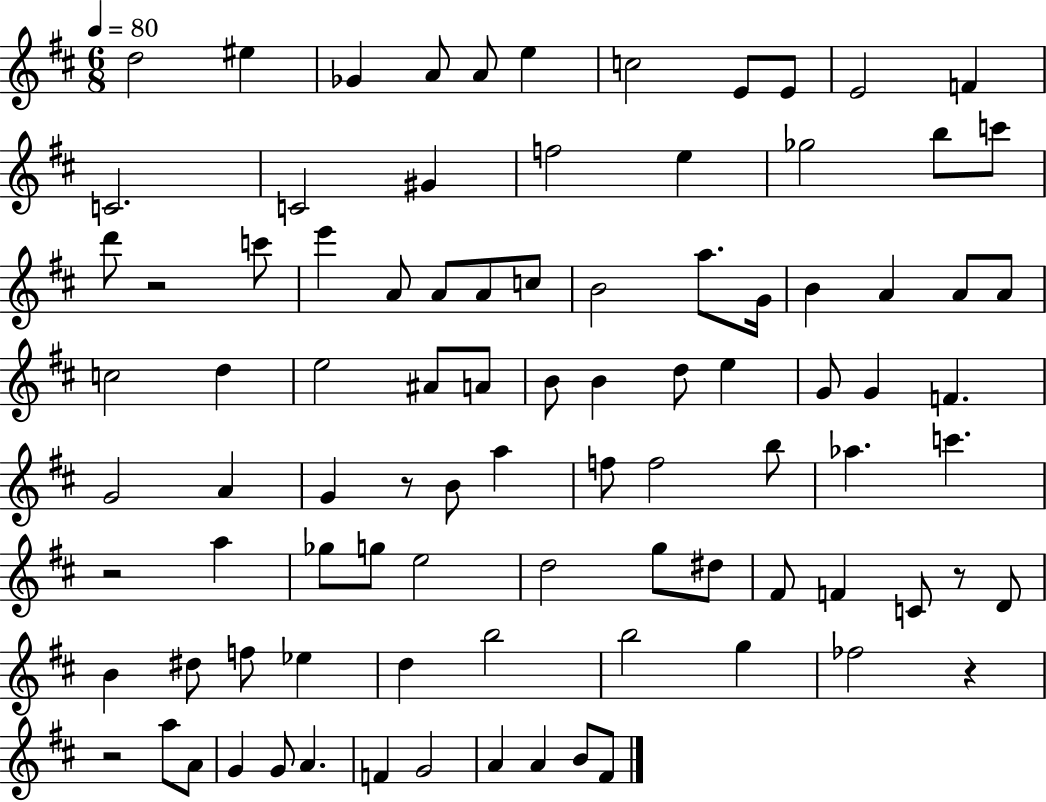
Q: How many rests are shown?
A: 6